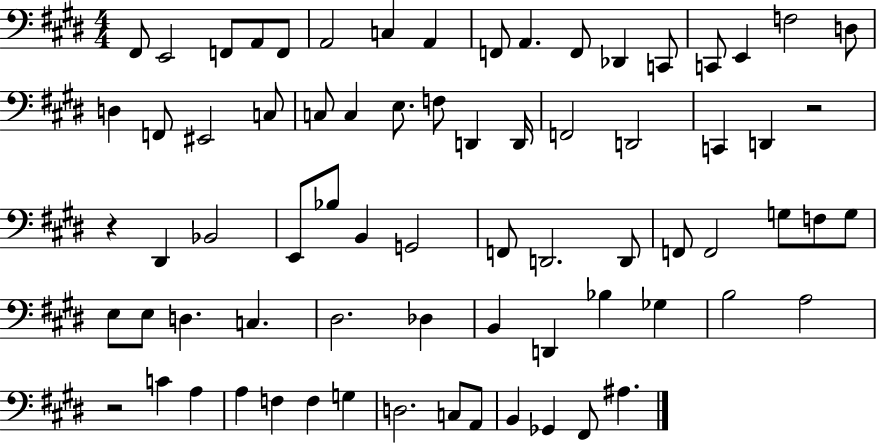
X:1
T:
M:4/4
L:1/8
K:E clef=bass
F,, E,,4 =F,, A,, =F,, | A,,4 =C,2 A,,2 | =F,, A,,3 =F,, _D,,2 =C,, | =C,, E,,2 =F,4 =D, |
=D,2 =F,, ^E,,4 =C, | =C, =C,2 E,3/2 =F, =D,,2 =D,,/2 | =F,,4 =D,,4 | =C,,2 =D,,2 z4 |
z2 D,,2 _B,,4 | E,, _B, =B,,2 =G,,4 | =F,, =D,,6 =D,, | =F,, =F,,4 =G, =F, =G, |
E, E, =D,3 =C,3 | D,6 _D,2 | B,,2 =D,,2 _B,2 _G,2 | B,4 A,4 |
z4 =C2 A,2 | A,2 =F,2 =F,2 =G,2 | =D,6 =C, A,, | B,,2 _G,,2 F,, ^A,3 |]